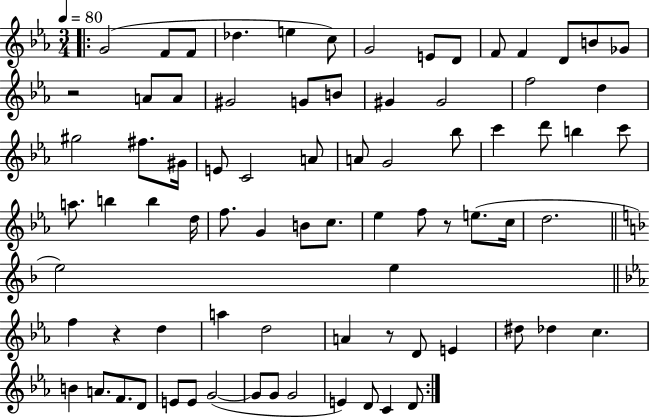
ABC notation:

X:1
T:
M:3/4
L:1/8
Q:1/4=80
K:Eb
|: (G4 F F | _d3 =e2 c) | G4 =E D | F F2 D =B _G |
z4 =A =A | ^G4 =G =B | ^G2 ^G4 | f4 d2 |
^g4 ^f3/2 ^G/2 | =E C4 =A | =A G4 b | c'2 d' =b2 c' |
=a3/2 =b2 =b2 d/2 | f3/2 G2 =B c3/2 | e2 f z (=e3/2 c/2 | d6 ||
K:Dm
e4) e2 ||
K:Eb
f2 z2 d2 | =a2 d4 | =A2 z D =E2 | ^d _d2 c3 |
=B2 =A3/2 F3/2 D | =E =E (G4- | G G G4 | =E2) D C2 D :|